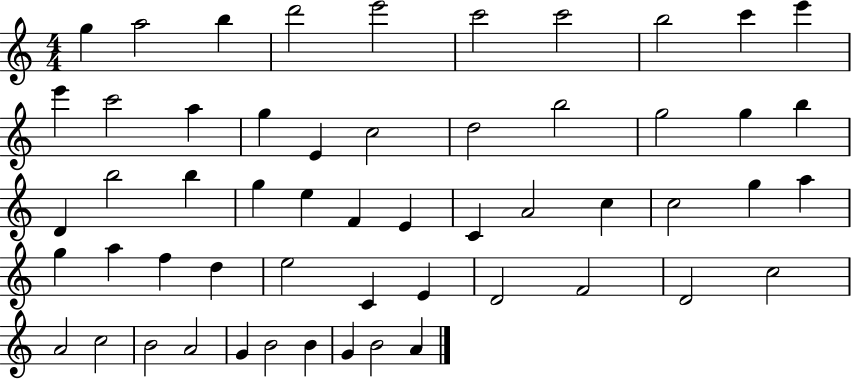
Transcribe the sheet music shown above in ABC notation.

X:1
T:
M:4/4
L:1/8
K:C
g2 a4 b2 | d'4 e'4 | c'4 c'4 | b4 c'2 e'2 |
e'2 c'4 a2 | g2 E2 c4 | d4 b4 | g4 g2 b2 |
D2 b4 b2 | g2 e2 F2 E2 | C2 A4 c2 | c4 g2 a2 |
g2 a2 f2 d2 | e4 C2 E2 | D4 F4 | D4 c4 |
A4 c4 | B4 A4 | G2 B4 B2 | G2 B4 A2 |]